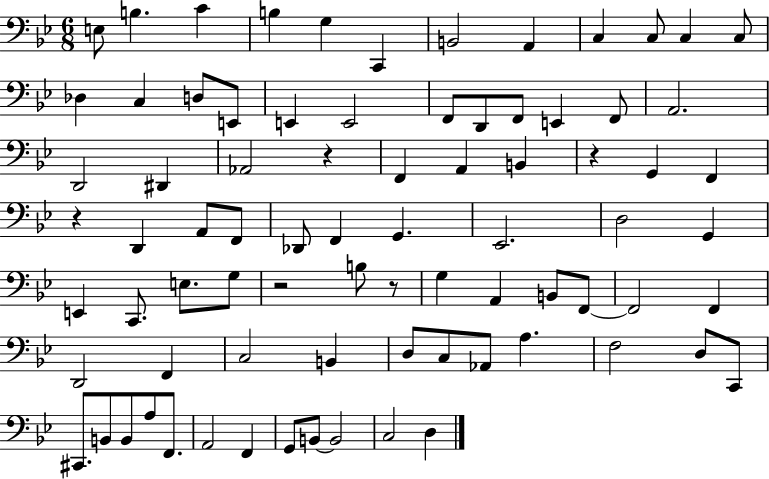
X:1
T:
M:6/8
L:1/8
K:Bb clef=bass
=E, =B,3 C2 | =B,2 G,2 C,,2 | =B,,4 A,,2 | C,2 C, C,2 C, |
_D,2 C,2 =D, =E,, | =E,,2 =E,,4 | F,, D,, F,, =E,,2 F,, | A,,6 |
D,,4 ^D,,2 | _A,,4 z2 | F,,2 A,,2 =B,,2 | z2 G,,2 F,,2 |
z2 D,,2 A,, F,, | _D,, F,,2 G,,3 | E,,6 | D,4 G,,2 |
=E,,2 C,,3/2 =E,3/2 G, | z4 =B, z | G,2 A,,2 =B,, F,,- | F,,4 F,,2 |
D,,4 F,,2 | C,4 =B,,2 | D, C, _A,, =A,3 | F,4 D, C,, |
^C,,3/2 =B,, =B,, A, F,,3/2 | A,,4 F,,2 | G,, =B,,- =B,,4 | C,4 D,2 |]